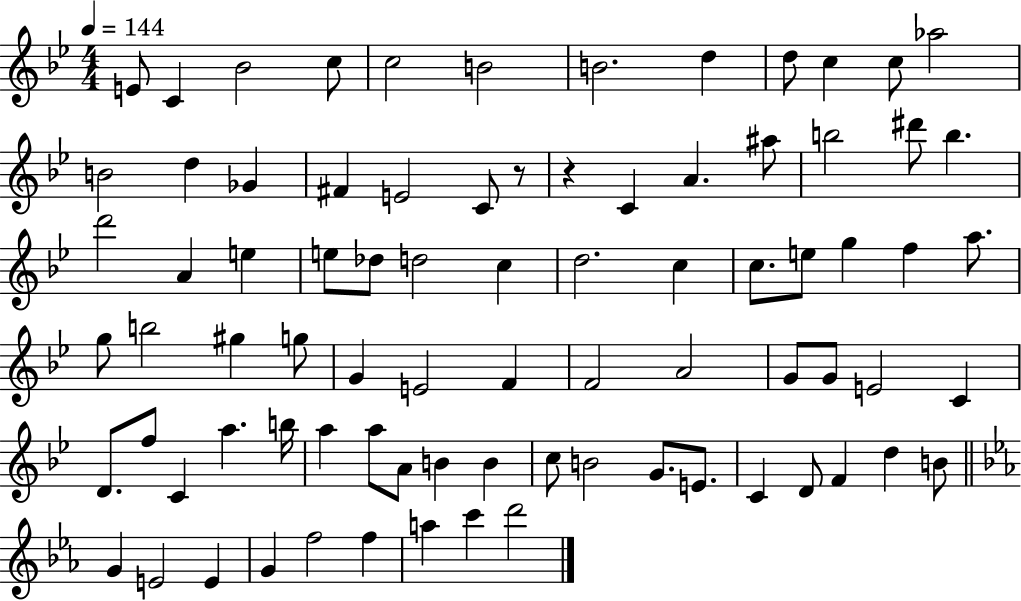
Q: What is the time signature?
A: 4/4